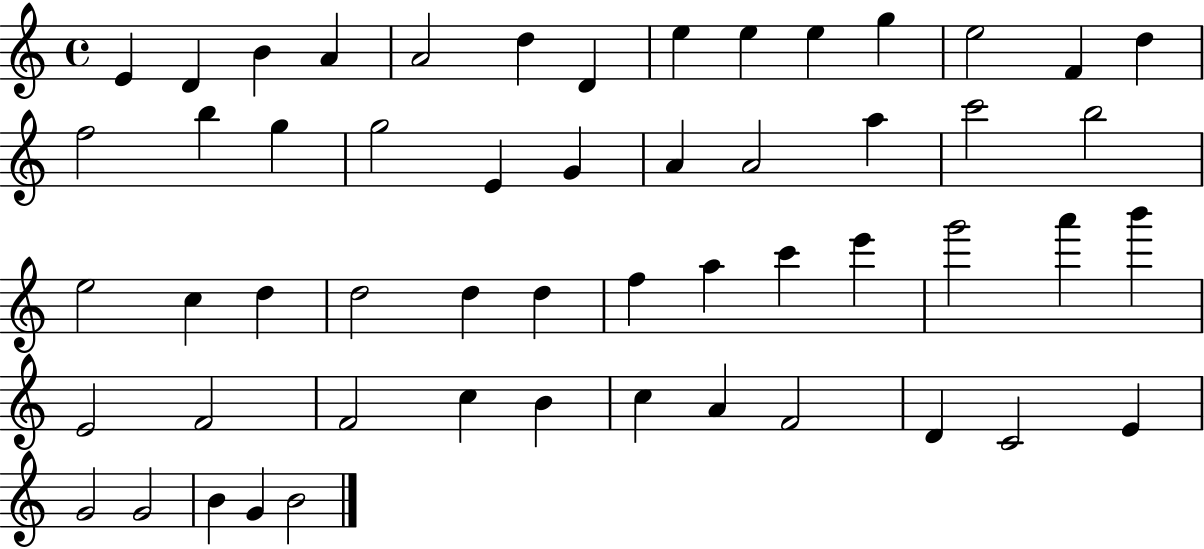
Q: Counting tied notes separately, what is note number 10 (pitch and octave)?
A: E5